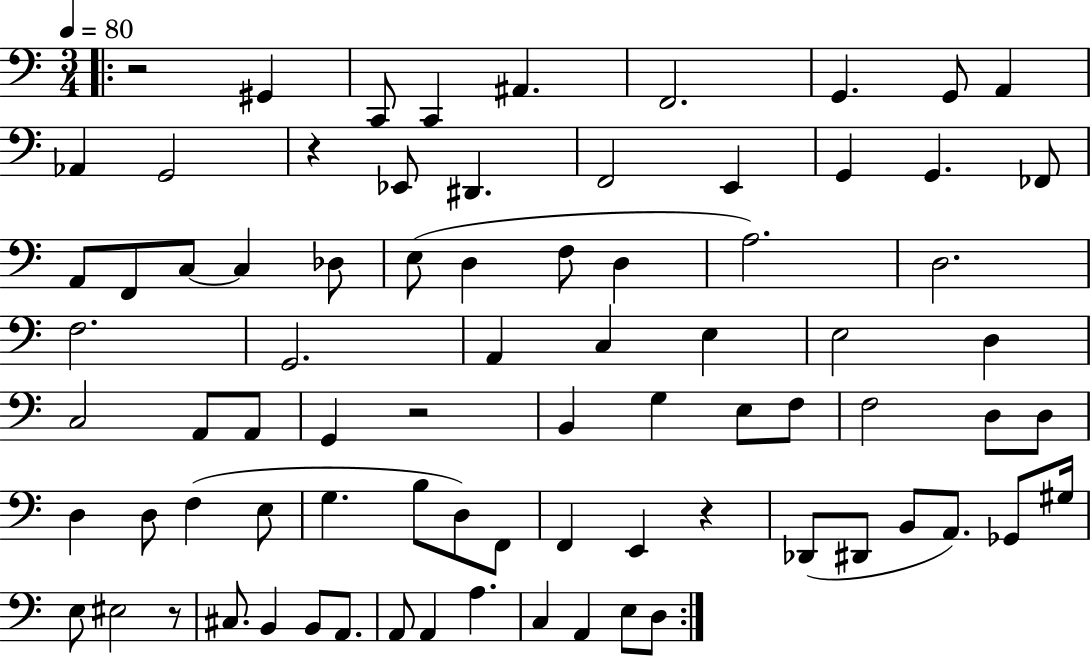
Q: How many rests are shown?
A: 5